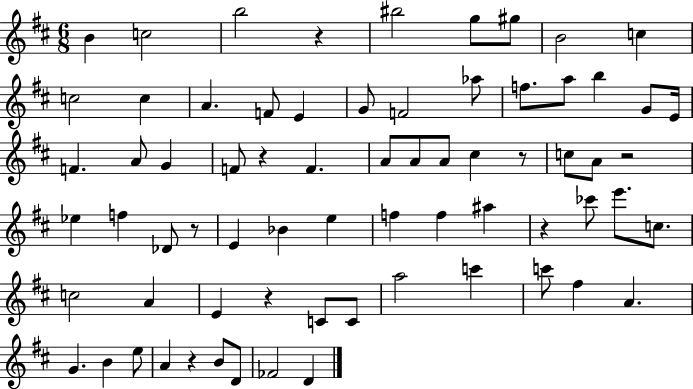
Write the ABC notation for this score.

X:1
T:
M:6/8
L:1/8
K:D
B2 =c4 | b4 z2 | ^b4 g ^g | B4 =c2 |
=c4 =c2 | A3 =F E2 | G =F4 _a | =f3/2 a b2 G E/2 |
=F3 A G2 | =F z2 =F3 | A A A c2 z | =c A z4 |
_e2 =f2 _D z | E2 _B2 e2 | =f2 =f2 ^a2 | z2 _c' e'3/2 =c3/2 |
=c4 A2 | E2 z2 =C =C | a4 =c'2 | =c' f2 A3 |
G3 B2 e | A2 z2 B D | _F4 D2 |]